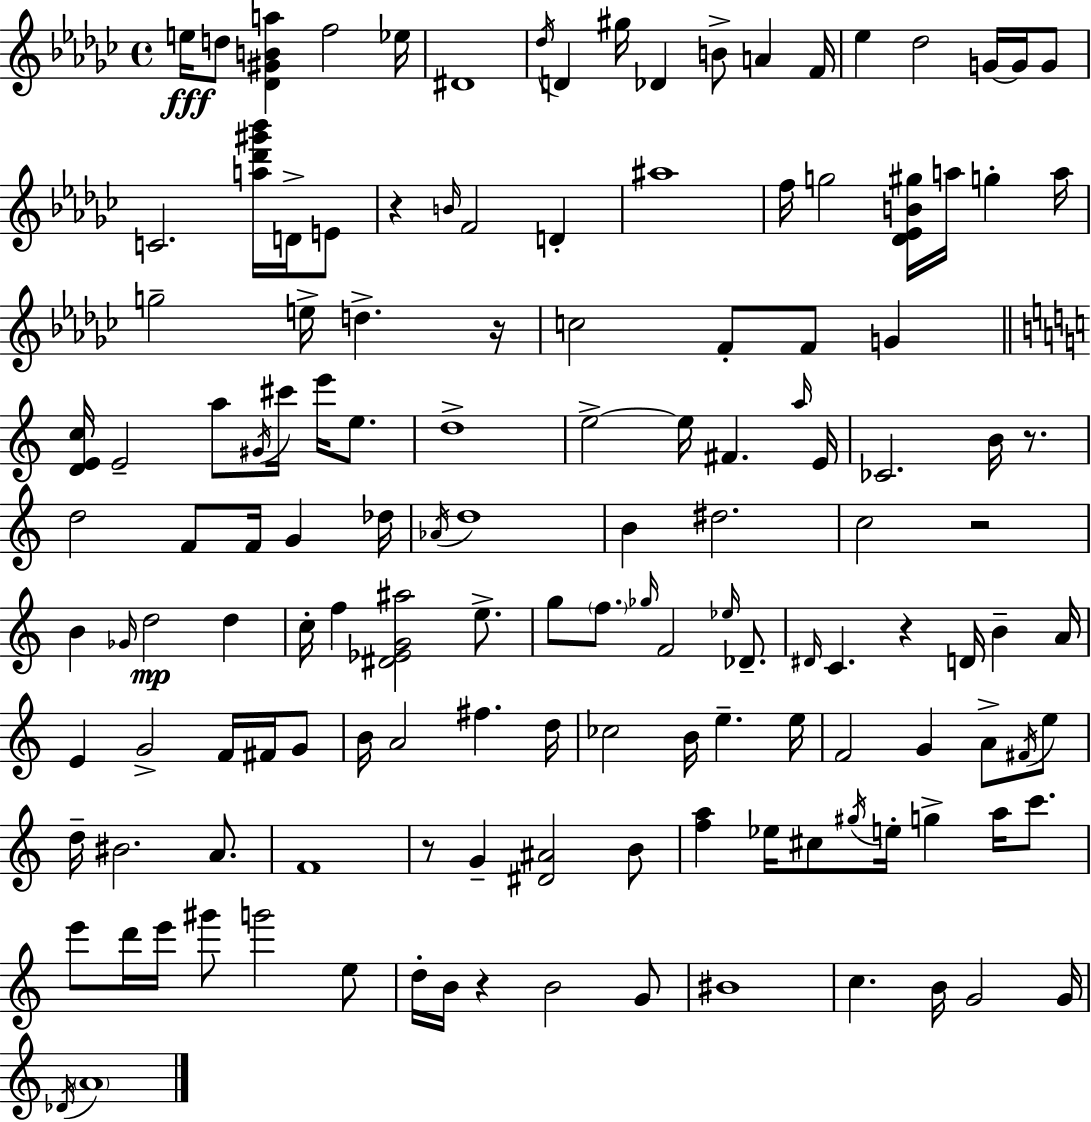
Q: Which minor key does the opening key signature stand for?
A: Eb minor